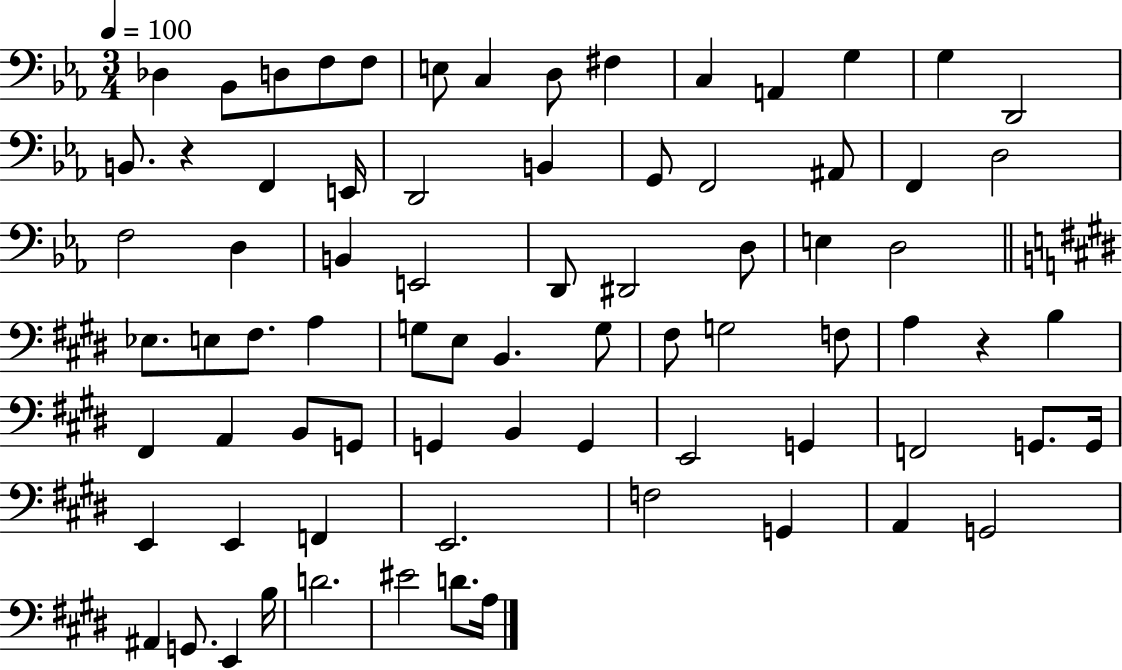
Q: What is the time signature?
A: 3/4